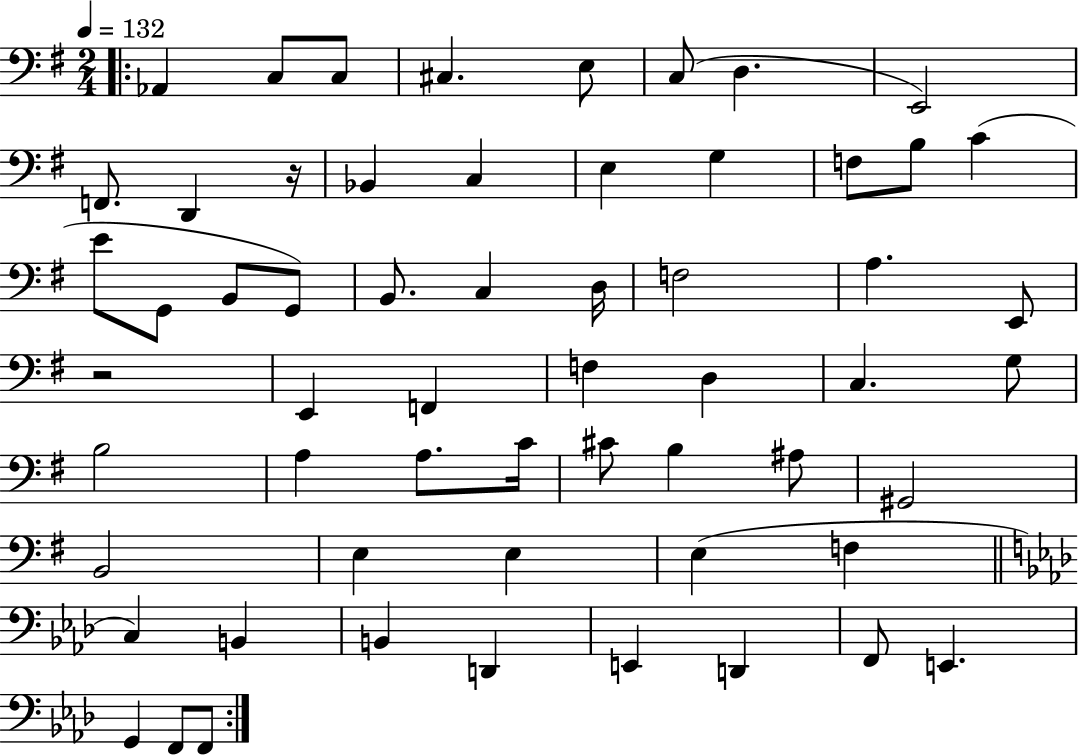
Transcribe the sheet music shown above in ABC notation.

X:1
T:
M:2/4
L:1/8
Q:1/4=132
K:G clef=bass
|: _A,,2 C, C, | ^C,3 E, | (C, D,3 | E,,4) |
=F,,3/2 D,,2 z/2 | _B,,2 C,2 | E,2 G,2 | =F, B, (C2 |
E G,, B,, G,,) | B,,3/2 C,2 D,/2 | =F,4 | A,3 E,, |
z4 | E,,2 =F,,2 | =F,2 D,2 | C,3 G, |
B,4 | A,2 A,3/2 C/2 | ^C B,2 ^A, | ^G,,4 |
B,,4 | E,2 E,2 | (E,2 =F,2 ||
K:Ab clef=bass
C,2) =B,,2 | =B,,2 =D,,2 | =E,,2 =D,,2 | F,, =E,,3 |
G,,2 F,, F,, :|